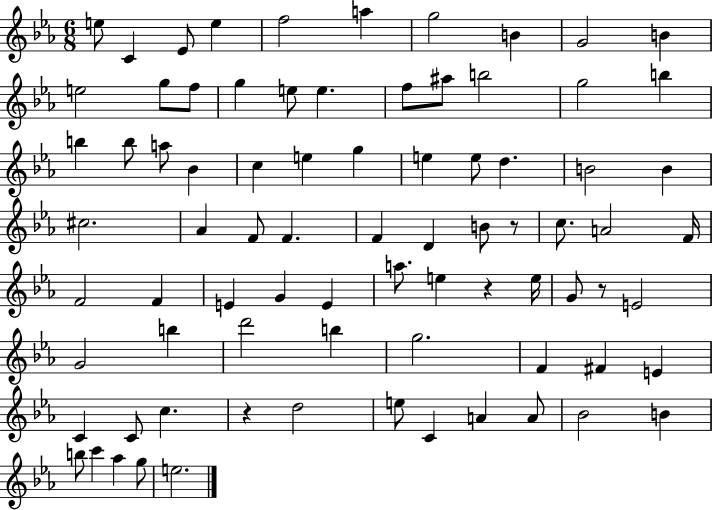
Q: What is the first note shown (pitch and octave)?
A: E5